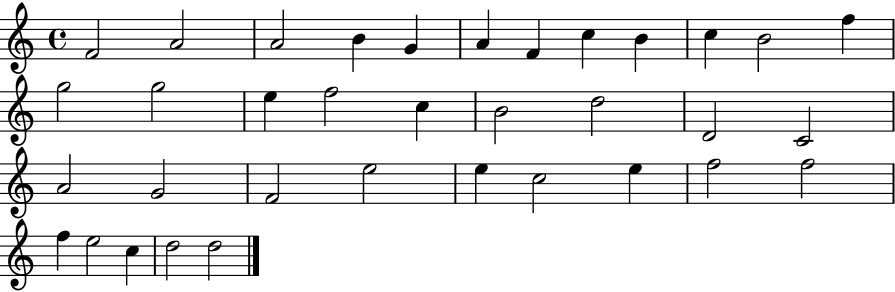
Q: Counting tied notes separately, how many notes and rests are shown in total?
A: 35